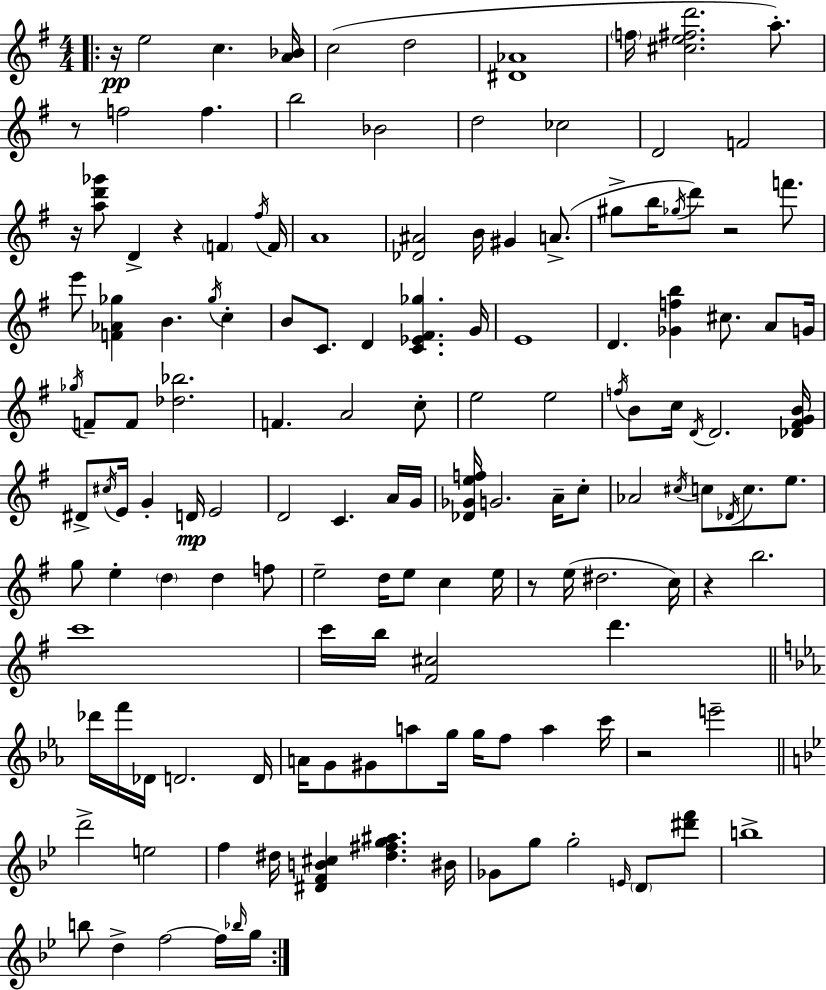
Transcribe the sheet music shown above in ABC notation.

X:1
T:
M:4/4
L:1/8
K:G
|: !pp!z/2 e4 c3 [A_B]/2 | (c4 d4 | [^D_A]8 | =f/2 [^ce^fd']6 .a3/2) |
z =f4 =f3 | b4 _B4 | d4 _c4 | D4 =F4 |
z/2 [ad'_g'] !accent!D2 z2 =F2 {/^f/2} =F/2 | A8 | [_D^A]4 B/2 ^G2 (!accent!=A3/2 | !accent!^g b/2 {/_g/2} d') z4 =f'3/2 |
e' [=F_A_g]2 B3 {/_g/2} .c2 | B C3/2 D2 [C_EF_g]3 =G/2 | E8 | D3 [_G=fb]2 ^c3/2 A =G/2 |
{/_g/2} !tenuto!=F =F [_d_b]6 | =F3 A4 .c | e4 e4 | {/=f/2} B c/2 {/D/2} D6 [_D^FGB]/2 |
!accent!^D {/^c/2} E/2 .G2 !mp!=D/2 E4 | D4 C3 A/2 G/2 | [_D_Ge=f]/2 =G6 !tenuto!A/2 .c | _A4 {/^c/2} =c {/_D/2} =c3/2 e3/2 |
g .e2 d2 d2 =f | !tenuto!e4 d/2 e c2 e/2 | z (e/2 ^d6 c/2) | z2 b6 |
c'8 | c'/2 b/2 [F^c]4 d'3 ||
K:Cm
_d'/2 f'/2 _D/2 =D6 =D/2 | =A/2 G ^G =a =g/2 =g/2 f =a2 c'/2 | z4 !tenuto!=e'4 ||
K:Bb
!accent!d'4 =e4 | f2 ^d/2 [^DF=B^c]2 [^d^fg^a]3 ^B/2 | _G =g .=g4 {=E/2} D [^d'f'] | !accent!=b8 |
=b !accent!d2 f4- f/2 {_b/2} g/2 :|